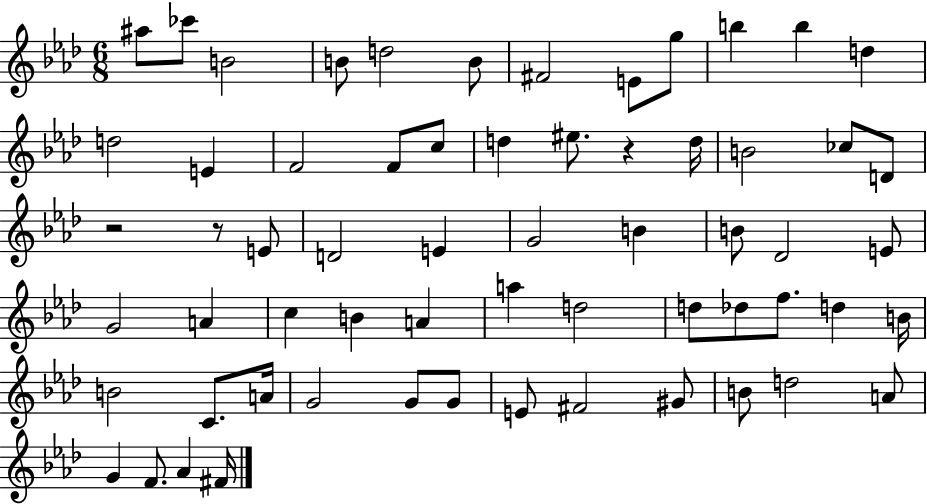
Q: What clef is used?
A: treble